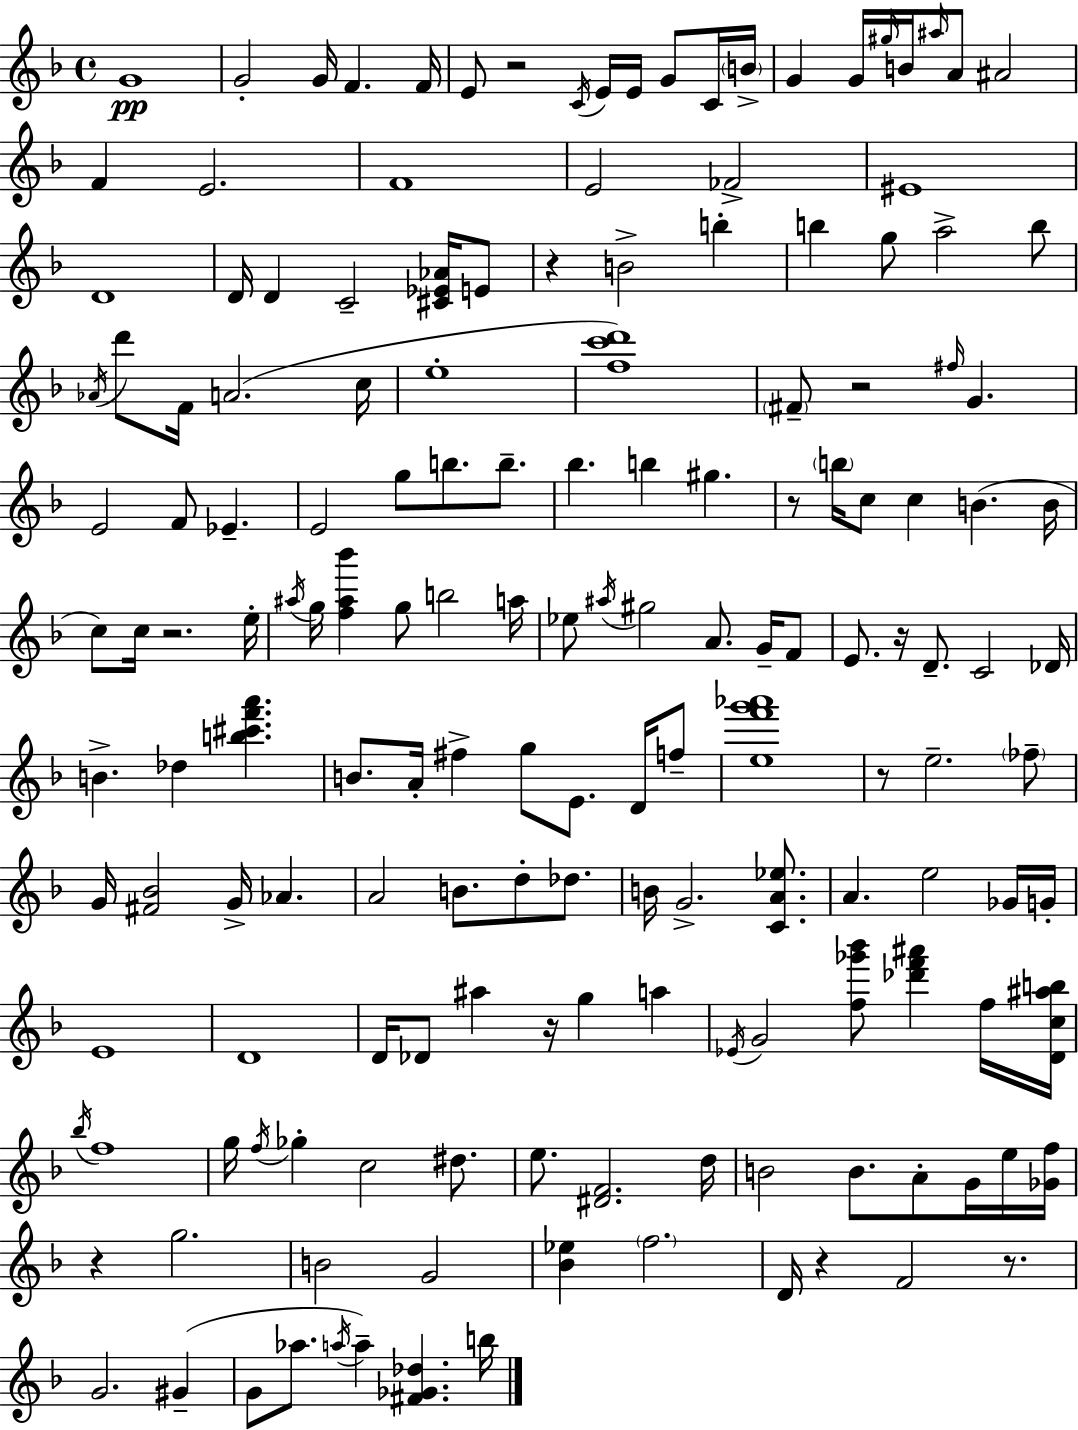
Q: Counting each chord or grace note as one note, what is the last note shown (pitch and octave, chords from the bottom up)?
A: B5